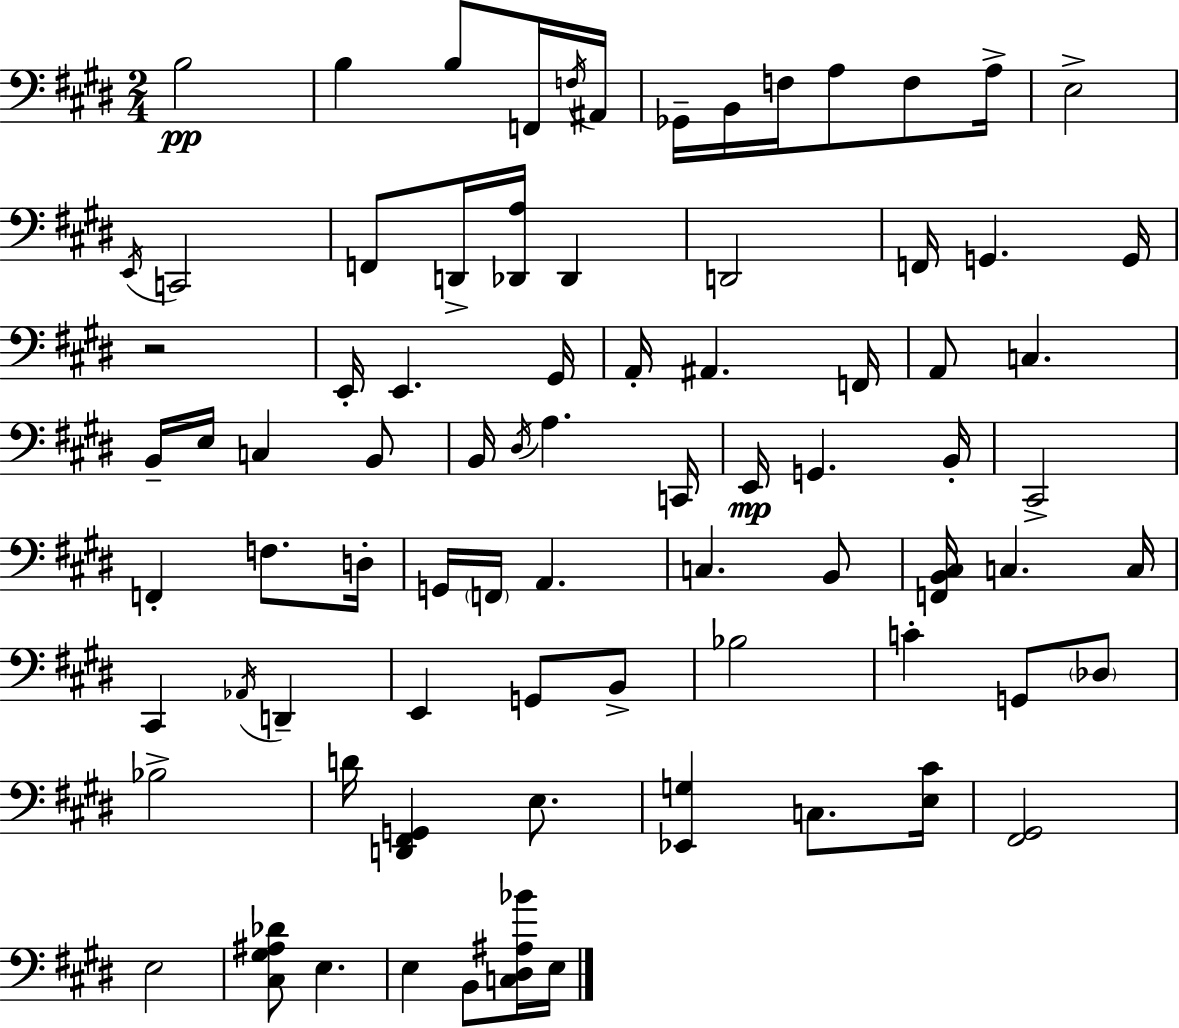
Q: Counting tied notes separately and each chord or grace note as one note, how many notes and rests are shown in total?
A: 80